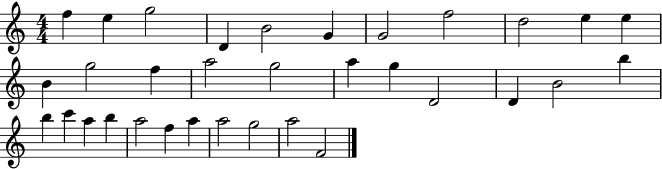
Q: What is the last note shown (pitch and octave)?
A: F4